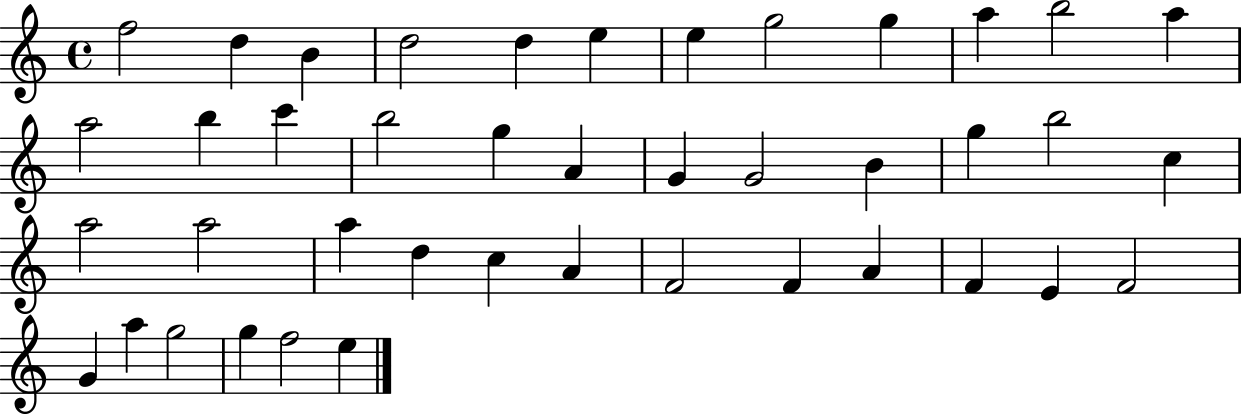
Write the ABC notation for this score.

X:1
T:
M:C
L:1/8
K:C
f4 d2 B2 | d4 d2 e2 | e2 g4 g2 | a2 b4 a2 |
a4 b2 c'2 | b4 g2 A2 | G2 G4 B2 | g2 b4 c2 |
a4 a4 | a2 d2 c2 A2 | F4 F2 A2 | F2 E2 F4 |
G2 a2 g4 | g2 f4 e2 |]